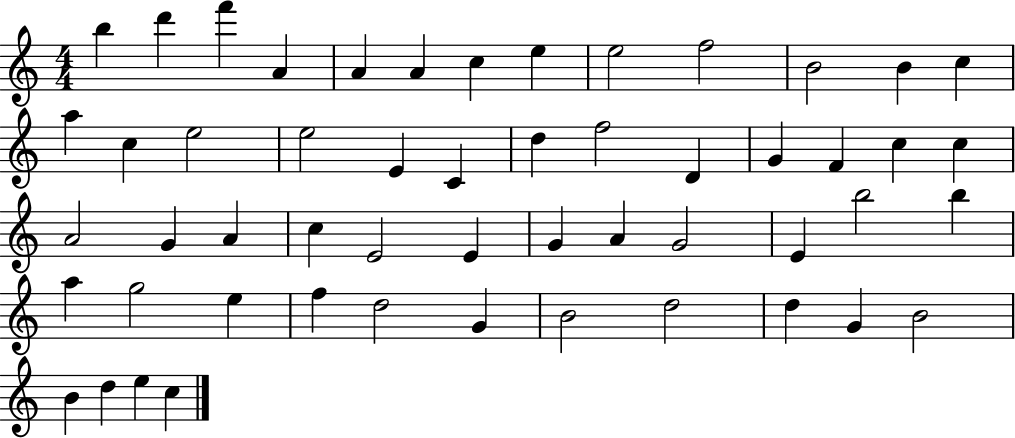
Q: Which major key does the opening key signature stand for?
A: C major